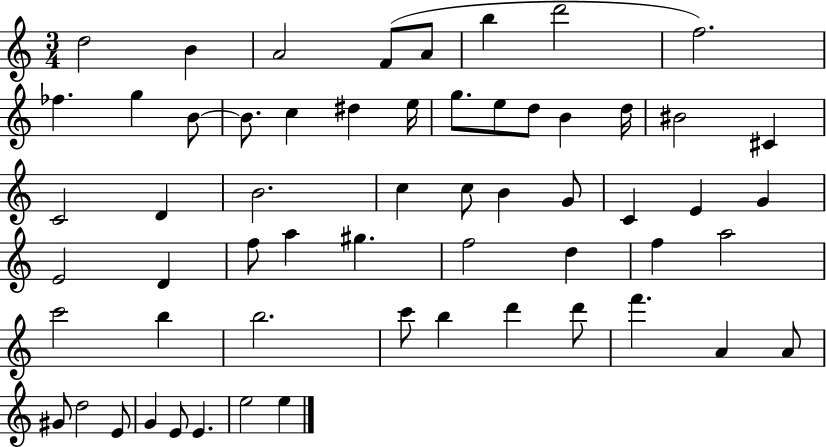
X:1
T:
M:3/4
L:1/8
K:C
d4 B2 | A4 (F A | b2 d'4 | f6) |
_f3 g2 B- | B3/2 c2 ^d2 e/2 | g3/2 e d B2 d/2 | ^B4 ^C2 |
C4 D2 | B6 | c2 c B2 G | C2 E2 G2 |
E4 D2 | f a2 ^g3 | f4 d2 | f2 a4 |
c'4 b2 | b6 | c' b2 d'2 d' | f'3 A2 A |
^G d4 E | G2 E E3 | e4 e2 |]